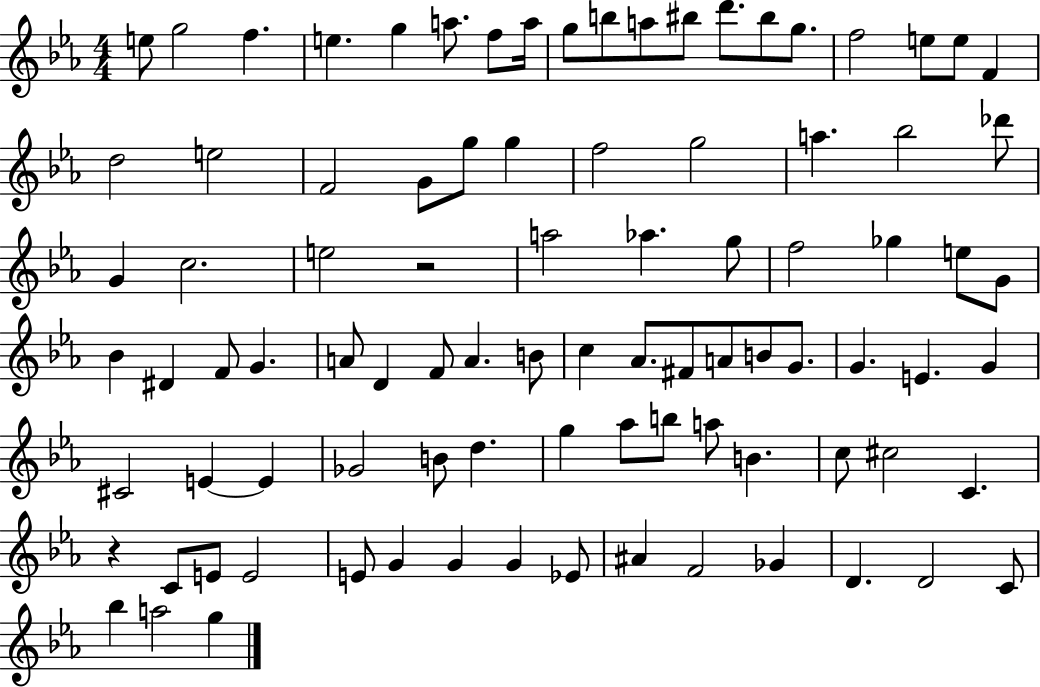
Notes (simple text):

E5/e G5/h F5/q. E5/q. G5/q A5/e. F5/e A5/s G5/e B5/e A5/e B#5/e D6/e. B#5/e G5/e. F5/h E5/e E5/e F4/q D5/h E5/h F4/h G4/e G5/e G5/q F5/h G5/h A5/q. Bb5/h Db6/e G4/q C5/h. E5/h R/h A5/h Ab5/q. G5/e F5/h Gb5/q E5/e G4/e Bb4/q D#4/q F4/e G4/q. A4/e D4/q F4/e A4/q. B4/e C5/q Ab4/e. F#4/e A4/e B4/e G4/e. G4/q. E4/q. G4/q C#4/h E4/q E4/q Gb4/h B4/e D5/q. G5/q Ab5/e B5/e A5/e B4/q. C5/e C#5/h C4/q. R/q C4/e E4/e E4/h E4/e G4/q G4/q G4/q Eb4/e A#4/q F4/h Gb4/q D4/q. D4/h C4/e Bb5/q A5/h G5/q